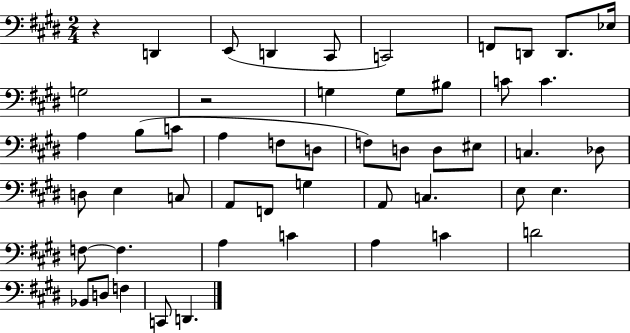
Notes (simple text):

R/q D2/q E2/e D2/q C#2/e C2/h F2/e D2/e D2/e. Eb3/s G3/h R/h G3/q G3/e B#3/e C4/e C4/q. A3/q B3/e C4/e A3/q F3/e D3/e F3/e D3/e D3/e E#3/e C3/q. Db3/e D3/e E3/q C3/e A2/e F2/e G3/q A2/e C3/q. E3/e E3/q. F3/e F3/q. A3/q C4/q A3/q C4/q D4/h Bb2/e D3/e F3/q C2/e D2/q.